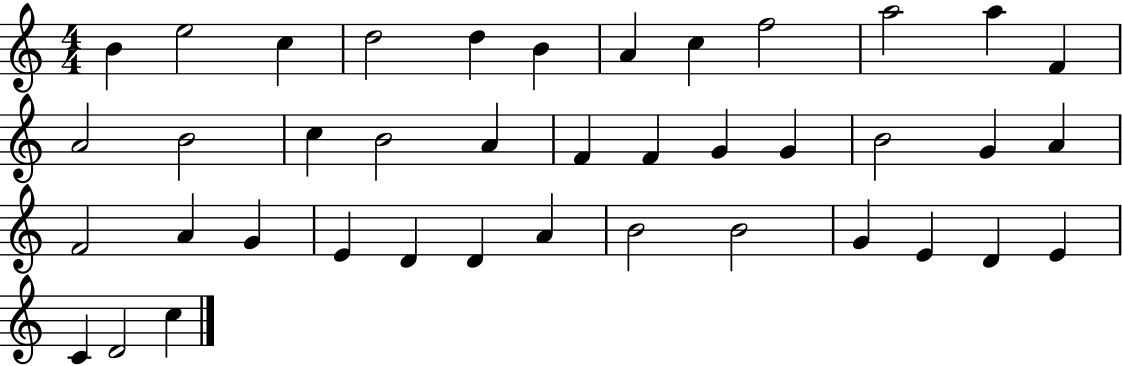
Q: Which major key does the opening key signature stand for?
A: C major